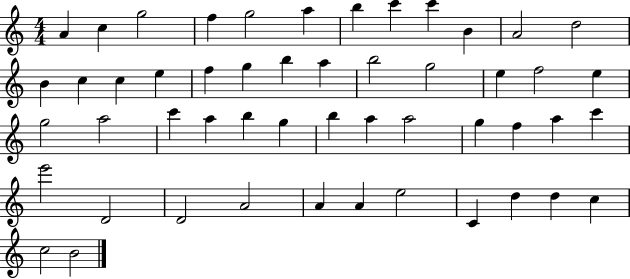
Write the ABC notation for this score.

X:1
T:
M:4/4
L:1/8
K:C
A2 c2 g4 | f2 g4 a2 | b2 c'2 c'2 B2 | A4 d4 |
B2 c2 c2 e2 | f2 g2 b2 a2 | b4 g4 | e2 f4 e2 |
g4 a4 | c'2 a2 b2 g2 | b2 a2 a4 | g2 f2 a2 c'2 |
e'4 D4 | D4 A4 | A2 A2 e4 | C2 d2 d2 c2 |
c4 B4 |]